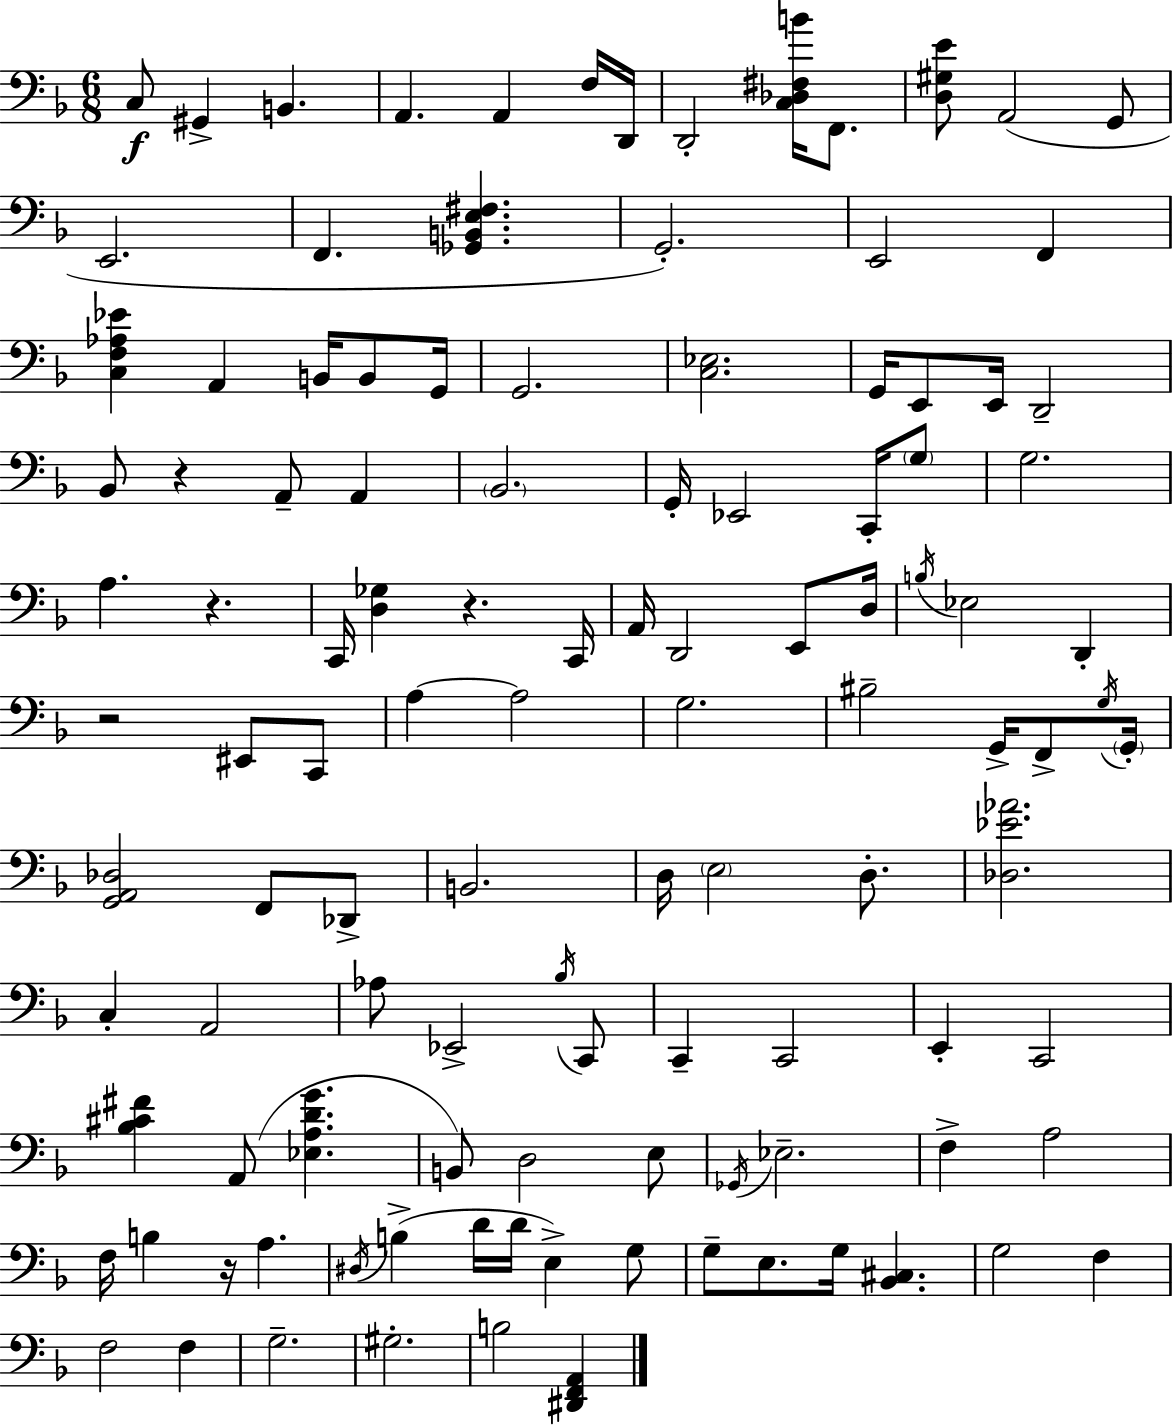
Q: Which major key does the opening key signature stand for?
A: F major